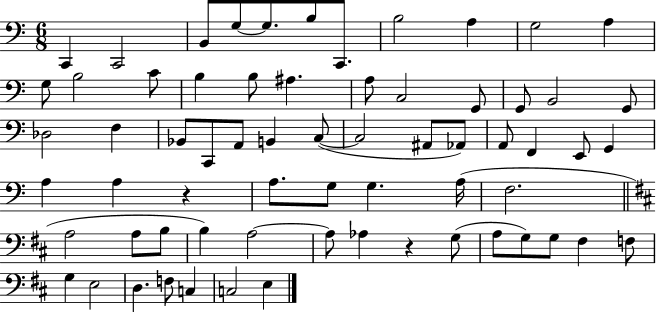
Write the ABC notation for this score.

X:1
T:
M:6/8
L:1/8
K:C clef=bass
C,,2 C,,4 | B,, G,- G,3/2 B, C,,3/2 | B,4 A,2 | G,4 A,2 |
G, B,4 C | B,2 B, ^A,3 | A, C,4 G,, | G,, B,,4 G,, |
_D,4 F,2 | _B,, C,, A,, =B,,2 (C,- | C,4 ^A,, _A,,) | A,, F,,2 E,, G,,2 |
A,2 A,2 z2 | A,3/2 G, G,3 (A,/2 | F,6 ||
K:Bm clef=bass
A,4 A, B, | B,2) A,4- | A, _A,2 z2 (G, | A, G,) G, F,2 =F, |
G,2 E,4 | D,3 =F, =C,2 | =C,4 E,2 |]